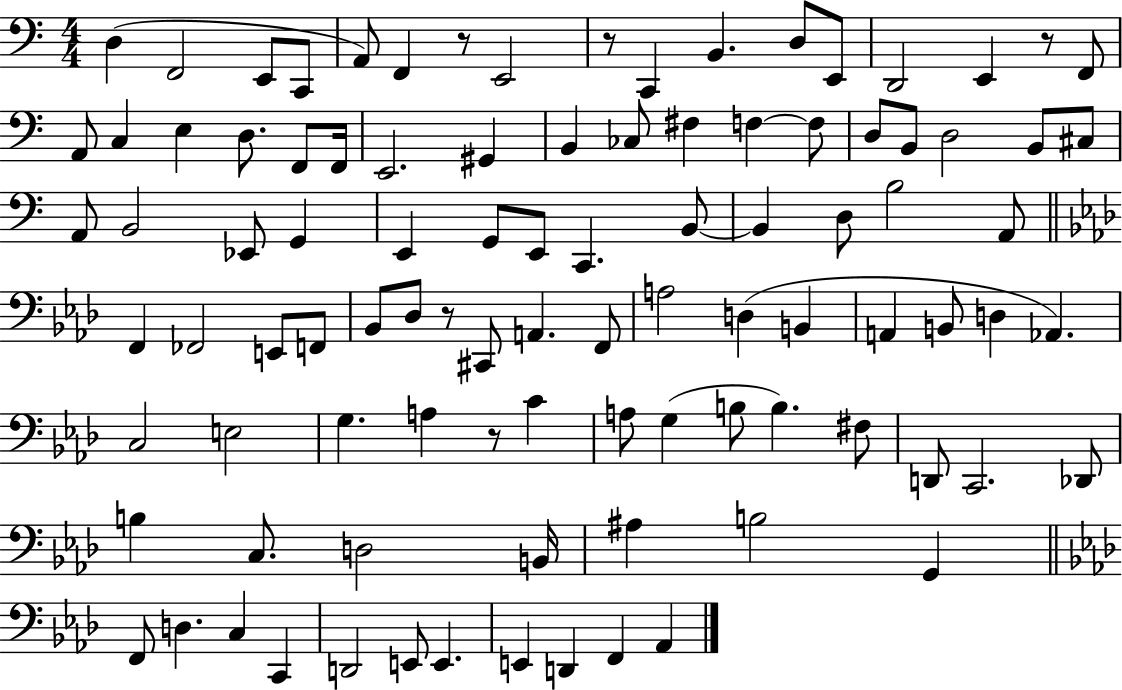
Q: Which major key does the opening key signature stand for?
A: C major